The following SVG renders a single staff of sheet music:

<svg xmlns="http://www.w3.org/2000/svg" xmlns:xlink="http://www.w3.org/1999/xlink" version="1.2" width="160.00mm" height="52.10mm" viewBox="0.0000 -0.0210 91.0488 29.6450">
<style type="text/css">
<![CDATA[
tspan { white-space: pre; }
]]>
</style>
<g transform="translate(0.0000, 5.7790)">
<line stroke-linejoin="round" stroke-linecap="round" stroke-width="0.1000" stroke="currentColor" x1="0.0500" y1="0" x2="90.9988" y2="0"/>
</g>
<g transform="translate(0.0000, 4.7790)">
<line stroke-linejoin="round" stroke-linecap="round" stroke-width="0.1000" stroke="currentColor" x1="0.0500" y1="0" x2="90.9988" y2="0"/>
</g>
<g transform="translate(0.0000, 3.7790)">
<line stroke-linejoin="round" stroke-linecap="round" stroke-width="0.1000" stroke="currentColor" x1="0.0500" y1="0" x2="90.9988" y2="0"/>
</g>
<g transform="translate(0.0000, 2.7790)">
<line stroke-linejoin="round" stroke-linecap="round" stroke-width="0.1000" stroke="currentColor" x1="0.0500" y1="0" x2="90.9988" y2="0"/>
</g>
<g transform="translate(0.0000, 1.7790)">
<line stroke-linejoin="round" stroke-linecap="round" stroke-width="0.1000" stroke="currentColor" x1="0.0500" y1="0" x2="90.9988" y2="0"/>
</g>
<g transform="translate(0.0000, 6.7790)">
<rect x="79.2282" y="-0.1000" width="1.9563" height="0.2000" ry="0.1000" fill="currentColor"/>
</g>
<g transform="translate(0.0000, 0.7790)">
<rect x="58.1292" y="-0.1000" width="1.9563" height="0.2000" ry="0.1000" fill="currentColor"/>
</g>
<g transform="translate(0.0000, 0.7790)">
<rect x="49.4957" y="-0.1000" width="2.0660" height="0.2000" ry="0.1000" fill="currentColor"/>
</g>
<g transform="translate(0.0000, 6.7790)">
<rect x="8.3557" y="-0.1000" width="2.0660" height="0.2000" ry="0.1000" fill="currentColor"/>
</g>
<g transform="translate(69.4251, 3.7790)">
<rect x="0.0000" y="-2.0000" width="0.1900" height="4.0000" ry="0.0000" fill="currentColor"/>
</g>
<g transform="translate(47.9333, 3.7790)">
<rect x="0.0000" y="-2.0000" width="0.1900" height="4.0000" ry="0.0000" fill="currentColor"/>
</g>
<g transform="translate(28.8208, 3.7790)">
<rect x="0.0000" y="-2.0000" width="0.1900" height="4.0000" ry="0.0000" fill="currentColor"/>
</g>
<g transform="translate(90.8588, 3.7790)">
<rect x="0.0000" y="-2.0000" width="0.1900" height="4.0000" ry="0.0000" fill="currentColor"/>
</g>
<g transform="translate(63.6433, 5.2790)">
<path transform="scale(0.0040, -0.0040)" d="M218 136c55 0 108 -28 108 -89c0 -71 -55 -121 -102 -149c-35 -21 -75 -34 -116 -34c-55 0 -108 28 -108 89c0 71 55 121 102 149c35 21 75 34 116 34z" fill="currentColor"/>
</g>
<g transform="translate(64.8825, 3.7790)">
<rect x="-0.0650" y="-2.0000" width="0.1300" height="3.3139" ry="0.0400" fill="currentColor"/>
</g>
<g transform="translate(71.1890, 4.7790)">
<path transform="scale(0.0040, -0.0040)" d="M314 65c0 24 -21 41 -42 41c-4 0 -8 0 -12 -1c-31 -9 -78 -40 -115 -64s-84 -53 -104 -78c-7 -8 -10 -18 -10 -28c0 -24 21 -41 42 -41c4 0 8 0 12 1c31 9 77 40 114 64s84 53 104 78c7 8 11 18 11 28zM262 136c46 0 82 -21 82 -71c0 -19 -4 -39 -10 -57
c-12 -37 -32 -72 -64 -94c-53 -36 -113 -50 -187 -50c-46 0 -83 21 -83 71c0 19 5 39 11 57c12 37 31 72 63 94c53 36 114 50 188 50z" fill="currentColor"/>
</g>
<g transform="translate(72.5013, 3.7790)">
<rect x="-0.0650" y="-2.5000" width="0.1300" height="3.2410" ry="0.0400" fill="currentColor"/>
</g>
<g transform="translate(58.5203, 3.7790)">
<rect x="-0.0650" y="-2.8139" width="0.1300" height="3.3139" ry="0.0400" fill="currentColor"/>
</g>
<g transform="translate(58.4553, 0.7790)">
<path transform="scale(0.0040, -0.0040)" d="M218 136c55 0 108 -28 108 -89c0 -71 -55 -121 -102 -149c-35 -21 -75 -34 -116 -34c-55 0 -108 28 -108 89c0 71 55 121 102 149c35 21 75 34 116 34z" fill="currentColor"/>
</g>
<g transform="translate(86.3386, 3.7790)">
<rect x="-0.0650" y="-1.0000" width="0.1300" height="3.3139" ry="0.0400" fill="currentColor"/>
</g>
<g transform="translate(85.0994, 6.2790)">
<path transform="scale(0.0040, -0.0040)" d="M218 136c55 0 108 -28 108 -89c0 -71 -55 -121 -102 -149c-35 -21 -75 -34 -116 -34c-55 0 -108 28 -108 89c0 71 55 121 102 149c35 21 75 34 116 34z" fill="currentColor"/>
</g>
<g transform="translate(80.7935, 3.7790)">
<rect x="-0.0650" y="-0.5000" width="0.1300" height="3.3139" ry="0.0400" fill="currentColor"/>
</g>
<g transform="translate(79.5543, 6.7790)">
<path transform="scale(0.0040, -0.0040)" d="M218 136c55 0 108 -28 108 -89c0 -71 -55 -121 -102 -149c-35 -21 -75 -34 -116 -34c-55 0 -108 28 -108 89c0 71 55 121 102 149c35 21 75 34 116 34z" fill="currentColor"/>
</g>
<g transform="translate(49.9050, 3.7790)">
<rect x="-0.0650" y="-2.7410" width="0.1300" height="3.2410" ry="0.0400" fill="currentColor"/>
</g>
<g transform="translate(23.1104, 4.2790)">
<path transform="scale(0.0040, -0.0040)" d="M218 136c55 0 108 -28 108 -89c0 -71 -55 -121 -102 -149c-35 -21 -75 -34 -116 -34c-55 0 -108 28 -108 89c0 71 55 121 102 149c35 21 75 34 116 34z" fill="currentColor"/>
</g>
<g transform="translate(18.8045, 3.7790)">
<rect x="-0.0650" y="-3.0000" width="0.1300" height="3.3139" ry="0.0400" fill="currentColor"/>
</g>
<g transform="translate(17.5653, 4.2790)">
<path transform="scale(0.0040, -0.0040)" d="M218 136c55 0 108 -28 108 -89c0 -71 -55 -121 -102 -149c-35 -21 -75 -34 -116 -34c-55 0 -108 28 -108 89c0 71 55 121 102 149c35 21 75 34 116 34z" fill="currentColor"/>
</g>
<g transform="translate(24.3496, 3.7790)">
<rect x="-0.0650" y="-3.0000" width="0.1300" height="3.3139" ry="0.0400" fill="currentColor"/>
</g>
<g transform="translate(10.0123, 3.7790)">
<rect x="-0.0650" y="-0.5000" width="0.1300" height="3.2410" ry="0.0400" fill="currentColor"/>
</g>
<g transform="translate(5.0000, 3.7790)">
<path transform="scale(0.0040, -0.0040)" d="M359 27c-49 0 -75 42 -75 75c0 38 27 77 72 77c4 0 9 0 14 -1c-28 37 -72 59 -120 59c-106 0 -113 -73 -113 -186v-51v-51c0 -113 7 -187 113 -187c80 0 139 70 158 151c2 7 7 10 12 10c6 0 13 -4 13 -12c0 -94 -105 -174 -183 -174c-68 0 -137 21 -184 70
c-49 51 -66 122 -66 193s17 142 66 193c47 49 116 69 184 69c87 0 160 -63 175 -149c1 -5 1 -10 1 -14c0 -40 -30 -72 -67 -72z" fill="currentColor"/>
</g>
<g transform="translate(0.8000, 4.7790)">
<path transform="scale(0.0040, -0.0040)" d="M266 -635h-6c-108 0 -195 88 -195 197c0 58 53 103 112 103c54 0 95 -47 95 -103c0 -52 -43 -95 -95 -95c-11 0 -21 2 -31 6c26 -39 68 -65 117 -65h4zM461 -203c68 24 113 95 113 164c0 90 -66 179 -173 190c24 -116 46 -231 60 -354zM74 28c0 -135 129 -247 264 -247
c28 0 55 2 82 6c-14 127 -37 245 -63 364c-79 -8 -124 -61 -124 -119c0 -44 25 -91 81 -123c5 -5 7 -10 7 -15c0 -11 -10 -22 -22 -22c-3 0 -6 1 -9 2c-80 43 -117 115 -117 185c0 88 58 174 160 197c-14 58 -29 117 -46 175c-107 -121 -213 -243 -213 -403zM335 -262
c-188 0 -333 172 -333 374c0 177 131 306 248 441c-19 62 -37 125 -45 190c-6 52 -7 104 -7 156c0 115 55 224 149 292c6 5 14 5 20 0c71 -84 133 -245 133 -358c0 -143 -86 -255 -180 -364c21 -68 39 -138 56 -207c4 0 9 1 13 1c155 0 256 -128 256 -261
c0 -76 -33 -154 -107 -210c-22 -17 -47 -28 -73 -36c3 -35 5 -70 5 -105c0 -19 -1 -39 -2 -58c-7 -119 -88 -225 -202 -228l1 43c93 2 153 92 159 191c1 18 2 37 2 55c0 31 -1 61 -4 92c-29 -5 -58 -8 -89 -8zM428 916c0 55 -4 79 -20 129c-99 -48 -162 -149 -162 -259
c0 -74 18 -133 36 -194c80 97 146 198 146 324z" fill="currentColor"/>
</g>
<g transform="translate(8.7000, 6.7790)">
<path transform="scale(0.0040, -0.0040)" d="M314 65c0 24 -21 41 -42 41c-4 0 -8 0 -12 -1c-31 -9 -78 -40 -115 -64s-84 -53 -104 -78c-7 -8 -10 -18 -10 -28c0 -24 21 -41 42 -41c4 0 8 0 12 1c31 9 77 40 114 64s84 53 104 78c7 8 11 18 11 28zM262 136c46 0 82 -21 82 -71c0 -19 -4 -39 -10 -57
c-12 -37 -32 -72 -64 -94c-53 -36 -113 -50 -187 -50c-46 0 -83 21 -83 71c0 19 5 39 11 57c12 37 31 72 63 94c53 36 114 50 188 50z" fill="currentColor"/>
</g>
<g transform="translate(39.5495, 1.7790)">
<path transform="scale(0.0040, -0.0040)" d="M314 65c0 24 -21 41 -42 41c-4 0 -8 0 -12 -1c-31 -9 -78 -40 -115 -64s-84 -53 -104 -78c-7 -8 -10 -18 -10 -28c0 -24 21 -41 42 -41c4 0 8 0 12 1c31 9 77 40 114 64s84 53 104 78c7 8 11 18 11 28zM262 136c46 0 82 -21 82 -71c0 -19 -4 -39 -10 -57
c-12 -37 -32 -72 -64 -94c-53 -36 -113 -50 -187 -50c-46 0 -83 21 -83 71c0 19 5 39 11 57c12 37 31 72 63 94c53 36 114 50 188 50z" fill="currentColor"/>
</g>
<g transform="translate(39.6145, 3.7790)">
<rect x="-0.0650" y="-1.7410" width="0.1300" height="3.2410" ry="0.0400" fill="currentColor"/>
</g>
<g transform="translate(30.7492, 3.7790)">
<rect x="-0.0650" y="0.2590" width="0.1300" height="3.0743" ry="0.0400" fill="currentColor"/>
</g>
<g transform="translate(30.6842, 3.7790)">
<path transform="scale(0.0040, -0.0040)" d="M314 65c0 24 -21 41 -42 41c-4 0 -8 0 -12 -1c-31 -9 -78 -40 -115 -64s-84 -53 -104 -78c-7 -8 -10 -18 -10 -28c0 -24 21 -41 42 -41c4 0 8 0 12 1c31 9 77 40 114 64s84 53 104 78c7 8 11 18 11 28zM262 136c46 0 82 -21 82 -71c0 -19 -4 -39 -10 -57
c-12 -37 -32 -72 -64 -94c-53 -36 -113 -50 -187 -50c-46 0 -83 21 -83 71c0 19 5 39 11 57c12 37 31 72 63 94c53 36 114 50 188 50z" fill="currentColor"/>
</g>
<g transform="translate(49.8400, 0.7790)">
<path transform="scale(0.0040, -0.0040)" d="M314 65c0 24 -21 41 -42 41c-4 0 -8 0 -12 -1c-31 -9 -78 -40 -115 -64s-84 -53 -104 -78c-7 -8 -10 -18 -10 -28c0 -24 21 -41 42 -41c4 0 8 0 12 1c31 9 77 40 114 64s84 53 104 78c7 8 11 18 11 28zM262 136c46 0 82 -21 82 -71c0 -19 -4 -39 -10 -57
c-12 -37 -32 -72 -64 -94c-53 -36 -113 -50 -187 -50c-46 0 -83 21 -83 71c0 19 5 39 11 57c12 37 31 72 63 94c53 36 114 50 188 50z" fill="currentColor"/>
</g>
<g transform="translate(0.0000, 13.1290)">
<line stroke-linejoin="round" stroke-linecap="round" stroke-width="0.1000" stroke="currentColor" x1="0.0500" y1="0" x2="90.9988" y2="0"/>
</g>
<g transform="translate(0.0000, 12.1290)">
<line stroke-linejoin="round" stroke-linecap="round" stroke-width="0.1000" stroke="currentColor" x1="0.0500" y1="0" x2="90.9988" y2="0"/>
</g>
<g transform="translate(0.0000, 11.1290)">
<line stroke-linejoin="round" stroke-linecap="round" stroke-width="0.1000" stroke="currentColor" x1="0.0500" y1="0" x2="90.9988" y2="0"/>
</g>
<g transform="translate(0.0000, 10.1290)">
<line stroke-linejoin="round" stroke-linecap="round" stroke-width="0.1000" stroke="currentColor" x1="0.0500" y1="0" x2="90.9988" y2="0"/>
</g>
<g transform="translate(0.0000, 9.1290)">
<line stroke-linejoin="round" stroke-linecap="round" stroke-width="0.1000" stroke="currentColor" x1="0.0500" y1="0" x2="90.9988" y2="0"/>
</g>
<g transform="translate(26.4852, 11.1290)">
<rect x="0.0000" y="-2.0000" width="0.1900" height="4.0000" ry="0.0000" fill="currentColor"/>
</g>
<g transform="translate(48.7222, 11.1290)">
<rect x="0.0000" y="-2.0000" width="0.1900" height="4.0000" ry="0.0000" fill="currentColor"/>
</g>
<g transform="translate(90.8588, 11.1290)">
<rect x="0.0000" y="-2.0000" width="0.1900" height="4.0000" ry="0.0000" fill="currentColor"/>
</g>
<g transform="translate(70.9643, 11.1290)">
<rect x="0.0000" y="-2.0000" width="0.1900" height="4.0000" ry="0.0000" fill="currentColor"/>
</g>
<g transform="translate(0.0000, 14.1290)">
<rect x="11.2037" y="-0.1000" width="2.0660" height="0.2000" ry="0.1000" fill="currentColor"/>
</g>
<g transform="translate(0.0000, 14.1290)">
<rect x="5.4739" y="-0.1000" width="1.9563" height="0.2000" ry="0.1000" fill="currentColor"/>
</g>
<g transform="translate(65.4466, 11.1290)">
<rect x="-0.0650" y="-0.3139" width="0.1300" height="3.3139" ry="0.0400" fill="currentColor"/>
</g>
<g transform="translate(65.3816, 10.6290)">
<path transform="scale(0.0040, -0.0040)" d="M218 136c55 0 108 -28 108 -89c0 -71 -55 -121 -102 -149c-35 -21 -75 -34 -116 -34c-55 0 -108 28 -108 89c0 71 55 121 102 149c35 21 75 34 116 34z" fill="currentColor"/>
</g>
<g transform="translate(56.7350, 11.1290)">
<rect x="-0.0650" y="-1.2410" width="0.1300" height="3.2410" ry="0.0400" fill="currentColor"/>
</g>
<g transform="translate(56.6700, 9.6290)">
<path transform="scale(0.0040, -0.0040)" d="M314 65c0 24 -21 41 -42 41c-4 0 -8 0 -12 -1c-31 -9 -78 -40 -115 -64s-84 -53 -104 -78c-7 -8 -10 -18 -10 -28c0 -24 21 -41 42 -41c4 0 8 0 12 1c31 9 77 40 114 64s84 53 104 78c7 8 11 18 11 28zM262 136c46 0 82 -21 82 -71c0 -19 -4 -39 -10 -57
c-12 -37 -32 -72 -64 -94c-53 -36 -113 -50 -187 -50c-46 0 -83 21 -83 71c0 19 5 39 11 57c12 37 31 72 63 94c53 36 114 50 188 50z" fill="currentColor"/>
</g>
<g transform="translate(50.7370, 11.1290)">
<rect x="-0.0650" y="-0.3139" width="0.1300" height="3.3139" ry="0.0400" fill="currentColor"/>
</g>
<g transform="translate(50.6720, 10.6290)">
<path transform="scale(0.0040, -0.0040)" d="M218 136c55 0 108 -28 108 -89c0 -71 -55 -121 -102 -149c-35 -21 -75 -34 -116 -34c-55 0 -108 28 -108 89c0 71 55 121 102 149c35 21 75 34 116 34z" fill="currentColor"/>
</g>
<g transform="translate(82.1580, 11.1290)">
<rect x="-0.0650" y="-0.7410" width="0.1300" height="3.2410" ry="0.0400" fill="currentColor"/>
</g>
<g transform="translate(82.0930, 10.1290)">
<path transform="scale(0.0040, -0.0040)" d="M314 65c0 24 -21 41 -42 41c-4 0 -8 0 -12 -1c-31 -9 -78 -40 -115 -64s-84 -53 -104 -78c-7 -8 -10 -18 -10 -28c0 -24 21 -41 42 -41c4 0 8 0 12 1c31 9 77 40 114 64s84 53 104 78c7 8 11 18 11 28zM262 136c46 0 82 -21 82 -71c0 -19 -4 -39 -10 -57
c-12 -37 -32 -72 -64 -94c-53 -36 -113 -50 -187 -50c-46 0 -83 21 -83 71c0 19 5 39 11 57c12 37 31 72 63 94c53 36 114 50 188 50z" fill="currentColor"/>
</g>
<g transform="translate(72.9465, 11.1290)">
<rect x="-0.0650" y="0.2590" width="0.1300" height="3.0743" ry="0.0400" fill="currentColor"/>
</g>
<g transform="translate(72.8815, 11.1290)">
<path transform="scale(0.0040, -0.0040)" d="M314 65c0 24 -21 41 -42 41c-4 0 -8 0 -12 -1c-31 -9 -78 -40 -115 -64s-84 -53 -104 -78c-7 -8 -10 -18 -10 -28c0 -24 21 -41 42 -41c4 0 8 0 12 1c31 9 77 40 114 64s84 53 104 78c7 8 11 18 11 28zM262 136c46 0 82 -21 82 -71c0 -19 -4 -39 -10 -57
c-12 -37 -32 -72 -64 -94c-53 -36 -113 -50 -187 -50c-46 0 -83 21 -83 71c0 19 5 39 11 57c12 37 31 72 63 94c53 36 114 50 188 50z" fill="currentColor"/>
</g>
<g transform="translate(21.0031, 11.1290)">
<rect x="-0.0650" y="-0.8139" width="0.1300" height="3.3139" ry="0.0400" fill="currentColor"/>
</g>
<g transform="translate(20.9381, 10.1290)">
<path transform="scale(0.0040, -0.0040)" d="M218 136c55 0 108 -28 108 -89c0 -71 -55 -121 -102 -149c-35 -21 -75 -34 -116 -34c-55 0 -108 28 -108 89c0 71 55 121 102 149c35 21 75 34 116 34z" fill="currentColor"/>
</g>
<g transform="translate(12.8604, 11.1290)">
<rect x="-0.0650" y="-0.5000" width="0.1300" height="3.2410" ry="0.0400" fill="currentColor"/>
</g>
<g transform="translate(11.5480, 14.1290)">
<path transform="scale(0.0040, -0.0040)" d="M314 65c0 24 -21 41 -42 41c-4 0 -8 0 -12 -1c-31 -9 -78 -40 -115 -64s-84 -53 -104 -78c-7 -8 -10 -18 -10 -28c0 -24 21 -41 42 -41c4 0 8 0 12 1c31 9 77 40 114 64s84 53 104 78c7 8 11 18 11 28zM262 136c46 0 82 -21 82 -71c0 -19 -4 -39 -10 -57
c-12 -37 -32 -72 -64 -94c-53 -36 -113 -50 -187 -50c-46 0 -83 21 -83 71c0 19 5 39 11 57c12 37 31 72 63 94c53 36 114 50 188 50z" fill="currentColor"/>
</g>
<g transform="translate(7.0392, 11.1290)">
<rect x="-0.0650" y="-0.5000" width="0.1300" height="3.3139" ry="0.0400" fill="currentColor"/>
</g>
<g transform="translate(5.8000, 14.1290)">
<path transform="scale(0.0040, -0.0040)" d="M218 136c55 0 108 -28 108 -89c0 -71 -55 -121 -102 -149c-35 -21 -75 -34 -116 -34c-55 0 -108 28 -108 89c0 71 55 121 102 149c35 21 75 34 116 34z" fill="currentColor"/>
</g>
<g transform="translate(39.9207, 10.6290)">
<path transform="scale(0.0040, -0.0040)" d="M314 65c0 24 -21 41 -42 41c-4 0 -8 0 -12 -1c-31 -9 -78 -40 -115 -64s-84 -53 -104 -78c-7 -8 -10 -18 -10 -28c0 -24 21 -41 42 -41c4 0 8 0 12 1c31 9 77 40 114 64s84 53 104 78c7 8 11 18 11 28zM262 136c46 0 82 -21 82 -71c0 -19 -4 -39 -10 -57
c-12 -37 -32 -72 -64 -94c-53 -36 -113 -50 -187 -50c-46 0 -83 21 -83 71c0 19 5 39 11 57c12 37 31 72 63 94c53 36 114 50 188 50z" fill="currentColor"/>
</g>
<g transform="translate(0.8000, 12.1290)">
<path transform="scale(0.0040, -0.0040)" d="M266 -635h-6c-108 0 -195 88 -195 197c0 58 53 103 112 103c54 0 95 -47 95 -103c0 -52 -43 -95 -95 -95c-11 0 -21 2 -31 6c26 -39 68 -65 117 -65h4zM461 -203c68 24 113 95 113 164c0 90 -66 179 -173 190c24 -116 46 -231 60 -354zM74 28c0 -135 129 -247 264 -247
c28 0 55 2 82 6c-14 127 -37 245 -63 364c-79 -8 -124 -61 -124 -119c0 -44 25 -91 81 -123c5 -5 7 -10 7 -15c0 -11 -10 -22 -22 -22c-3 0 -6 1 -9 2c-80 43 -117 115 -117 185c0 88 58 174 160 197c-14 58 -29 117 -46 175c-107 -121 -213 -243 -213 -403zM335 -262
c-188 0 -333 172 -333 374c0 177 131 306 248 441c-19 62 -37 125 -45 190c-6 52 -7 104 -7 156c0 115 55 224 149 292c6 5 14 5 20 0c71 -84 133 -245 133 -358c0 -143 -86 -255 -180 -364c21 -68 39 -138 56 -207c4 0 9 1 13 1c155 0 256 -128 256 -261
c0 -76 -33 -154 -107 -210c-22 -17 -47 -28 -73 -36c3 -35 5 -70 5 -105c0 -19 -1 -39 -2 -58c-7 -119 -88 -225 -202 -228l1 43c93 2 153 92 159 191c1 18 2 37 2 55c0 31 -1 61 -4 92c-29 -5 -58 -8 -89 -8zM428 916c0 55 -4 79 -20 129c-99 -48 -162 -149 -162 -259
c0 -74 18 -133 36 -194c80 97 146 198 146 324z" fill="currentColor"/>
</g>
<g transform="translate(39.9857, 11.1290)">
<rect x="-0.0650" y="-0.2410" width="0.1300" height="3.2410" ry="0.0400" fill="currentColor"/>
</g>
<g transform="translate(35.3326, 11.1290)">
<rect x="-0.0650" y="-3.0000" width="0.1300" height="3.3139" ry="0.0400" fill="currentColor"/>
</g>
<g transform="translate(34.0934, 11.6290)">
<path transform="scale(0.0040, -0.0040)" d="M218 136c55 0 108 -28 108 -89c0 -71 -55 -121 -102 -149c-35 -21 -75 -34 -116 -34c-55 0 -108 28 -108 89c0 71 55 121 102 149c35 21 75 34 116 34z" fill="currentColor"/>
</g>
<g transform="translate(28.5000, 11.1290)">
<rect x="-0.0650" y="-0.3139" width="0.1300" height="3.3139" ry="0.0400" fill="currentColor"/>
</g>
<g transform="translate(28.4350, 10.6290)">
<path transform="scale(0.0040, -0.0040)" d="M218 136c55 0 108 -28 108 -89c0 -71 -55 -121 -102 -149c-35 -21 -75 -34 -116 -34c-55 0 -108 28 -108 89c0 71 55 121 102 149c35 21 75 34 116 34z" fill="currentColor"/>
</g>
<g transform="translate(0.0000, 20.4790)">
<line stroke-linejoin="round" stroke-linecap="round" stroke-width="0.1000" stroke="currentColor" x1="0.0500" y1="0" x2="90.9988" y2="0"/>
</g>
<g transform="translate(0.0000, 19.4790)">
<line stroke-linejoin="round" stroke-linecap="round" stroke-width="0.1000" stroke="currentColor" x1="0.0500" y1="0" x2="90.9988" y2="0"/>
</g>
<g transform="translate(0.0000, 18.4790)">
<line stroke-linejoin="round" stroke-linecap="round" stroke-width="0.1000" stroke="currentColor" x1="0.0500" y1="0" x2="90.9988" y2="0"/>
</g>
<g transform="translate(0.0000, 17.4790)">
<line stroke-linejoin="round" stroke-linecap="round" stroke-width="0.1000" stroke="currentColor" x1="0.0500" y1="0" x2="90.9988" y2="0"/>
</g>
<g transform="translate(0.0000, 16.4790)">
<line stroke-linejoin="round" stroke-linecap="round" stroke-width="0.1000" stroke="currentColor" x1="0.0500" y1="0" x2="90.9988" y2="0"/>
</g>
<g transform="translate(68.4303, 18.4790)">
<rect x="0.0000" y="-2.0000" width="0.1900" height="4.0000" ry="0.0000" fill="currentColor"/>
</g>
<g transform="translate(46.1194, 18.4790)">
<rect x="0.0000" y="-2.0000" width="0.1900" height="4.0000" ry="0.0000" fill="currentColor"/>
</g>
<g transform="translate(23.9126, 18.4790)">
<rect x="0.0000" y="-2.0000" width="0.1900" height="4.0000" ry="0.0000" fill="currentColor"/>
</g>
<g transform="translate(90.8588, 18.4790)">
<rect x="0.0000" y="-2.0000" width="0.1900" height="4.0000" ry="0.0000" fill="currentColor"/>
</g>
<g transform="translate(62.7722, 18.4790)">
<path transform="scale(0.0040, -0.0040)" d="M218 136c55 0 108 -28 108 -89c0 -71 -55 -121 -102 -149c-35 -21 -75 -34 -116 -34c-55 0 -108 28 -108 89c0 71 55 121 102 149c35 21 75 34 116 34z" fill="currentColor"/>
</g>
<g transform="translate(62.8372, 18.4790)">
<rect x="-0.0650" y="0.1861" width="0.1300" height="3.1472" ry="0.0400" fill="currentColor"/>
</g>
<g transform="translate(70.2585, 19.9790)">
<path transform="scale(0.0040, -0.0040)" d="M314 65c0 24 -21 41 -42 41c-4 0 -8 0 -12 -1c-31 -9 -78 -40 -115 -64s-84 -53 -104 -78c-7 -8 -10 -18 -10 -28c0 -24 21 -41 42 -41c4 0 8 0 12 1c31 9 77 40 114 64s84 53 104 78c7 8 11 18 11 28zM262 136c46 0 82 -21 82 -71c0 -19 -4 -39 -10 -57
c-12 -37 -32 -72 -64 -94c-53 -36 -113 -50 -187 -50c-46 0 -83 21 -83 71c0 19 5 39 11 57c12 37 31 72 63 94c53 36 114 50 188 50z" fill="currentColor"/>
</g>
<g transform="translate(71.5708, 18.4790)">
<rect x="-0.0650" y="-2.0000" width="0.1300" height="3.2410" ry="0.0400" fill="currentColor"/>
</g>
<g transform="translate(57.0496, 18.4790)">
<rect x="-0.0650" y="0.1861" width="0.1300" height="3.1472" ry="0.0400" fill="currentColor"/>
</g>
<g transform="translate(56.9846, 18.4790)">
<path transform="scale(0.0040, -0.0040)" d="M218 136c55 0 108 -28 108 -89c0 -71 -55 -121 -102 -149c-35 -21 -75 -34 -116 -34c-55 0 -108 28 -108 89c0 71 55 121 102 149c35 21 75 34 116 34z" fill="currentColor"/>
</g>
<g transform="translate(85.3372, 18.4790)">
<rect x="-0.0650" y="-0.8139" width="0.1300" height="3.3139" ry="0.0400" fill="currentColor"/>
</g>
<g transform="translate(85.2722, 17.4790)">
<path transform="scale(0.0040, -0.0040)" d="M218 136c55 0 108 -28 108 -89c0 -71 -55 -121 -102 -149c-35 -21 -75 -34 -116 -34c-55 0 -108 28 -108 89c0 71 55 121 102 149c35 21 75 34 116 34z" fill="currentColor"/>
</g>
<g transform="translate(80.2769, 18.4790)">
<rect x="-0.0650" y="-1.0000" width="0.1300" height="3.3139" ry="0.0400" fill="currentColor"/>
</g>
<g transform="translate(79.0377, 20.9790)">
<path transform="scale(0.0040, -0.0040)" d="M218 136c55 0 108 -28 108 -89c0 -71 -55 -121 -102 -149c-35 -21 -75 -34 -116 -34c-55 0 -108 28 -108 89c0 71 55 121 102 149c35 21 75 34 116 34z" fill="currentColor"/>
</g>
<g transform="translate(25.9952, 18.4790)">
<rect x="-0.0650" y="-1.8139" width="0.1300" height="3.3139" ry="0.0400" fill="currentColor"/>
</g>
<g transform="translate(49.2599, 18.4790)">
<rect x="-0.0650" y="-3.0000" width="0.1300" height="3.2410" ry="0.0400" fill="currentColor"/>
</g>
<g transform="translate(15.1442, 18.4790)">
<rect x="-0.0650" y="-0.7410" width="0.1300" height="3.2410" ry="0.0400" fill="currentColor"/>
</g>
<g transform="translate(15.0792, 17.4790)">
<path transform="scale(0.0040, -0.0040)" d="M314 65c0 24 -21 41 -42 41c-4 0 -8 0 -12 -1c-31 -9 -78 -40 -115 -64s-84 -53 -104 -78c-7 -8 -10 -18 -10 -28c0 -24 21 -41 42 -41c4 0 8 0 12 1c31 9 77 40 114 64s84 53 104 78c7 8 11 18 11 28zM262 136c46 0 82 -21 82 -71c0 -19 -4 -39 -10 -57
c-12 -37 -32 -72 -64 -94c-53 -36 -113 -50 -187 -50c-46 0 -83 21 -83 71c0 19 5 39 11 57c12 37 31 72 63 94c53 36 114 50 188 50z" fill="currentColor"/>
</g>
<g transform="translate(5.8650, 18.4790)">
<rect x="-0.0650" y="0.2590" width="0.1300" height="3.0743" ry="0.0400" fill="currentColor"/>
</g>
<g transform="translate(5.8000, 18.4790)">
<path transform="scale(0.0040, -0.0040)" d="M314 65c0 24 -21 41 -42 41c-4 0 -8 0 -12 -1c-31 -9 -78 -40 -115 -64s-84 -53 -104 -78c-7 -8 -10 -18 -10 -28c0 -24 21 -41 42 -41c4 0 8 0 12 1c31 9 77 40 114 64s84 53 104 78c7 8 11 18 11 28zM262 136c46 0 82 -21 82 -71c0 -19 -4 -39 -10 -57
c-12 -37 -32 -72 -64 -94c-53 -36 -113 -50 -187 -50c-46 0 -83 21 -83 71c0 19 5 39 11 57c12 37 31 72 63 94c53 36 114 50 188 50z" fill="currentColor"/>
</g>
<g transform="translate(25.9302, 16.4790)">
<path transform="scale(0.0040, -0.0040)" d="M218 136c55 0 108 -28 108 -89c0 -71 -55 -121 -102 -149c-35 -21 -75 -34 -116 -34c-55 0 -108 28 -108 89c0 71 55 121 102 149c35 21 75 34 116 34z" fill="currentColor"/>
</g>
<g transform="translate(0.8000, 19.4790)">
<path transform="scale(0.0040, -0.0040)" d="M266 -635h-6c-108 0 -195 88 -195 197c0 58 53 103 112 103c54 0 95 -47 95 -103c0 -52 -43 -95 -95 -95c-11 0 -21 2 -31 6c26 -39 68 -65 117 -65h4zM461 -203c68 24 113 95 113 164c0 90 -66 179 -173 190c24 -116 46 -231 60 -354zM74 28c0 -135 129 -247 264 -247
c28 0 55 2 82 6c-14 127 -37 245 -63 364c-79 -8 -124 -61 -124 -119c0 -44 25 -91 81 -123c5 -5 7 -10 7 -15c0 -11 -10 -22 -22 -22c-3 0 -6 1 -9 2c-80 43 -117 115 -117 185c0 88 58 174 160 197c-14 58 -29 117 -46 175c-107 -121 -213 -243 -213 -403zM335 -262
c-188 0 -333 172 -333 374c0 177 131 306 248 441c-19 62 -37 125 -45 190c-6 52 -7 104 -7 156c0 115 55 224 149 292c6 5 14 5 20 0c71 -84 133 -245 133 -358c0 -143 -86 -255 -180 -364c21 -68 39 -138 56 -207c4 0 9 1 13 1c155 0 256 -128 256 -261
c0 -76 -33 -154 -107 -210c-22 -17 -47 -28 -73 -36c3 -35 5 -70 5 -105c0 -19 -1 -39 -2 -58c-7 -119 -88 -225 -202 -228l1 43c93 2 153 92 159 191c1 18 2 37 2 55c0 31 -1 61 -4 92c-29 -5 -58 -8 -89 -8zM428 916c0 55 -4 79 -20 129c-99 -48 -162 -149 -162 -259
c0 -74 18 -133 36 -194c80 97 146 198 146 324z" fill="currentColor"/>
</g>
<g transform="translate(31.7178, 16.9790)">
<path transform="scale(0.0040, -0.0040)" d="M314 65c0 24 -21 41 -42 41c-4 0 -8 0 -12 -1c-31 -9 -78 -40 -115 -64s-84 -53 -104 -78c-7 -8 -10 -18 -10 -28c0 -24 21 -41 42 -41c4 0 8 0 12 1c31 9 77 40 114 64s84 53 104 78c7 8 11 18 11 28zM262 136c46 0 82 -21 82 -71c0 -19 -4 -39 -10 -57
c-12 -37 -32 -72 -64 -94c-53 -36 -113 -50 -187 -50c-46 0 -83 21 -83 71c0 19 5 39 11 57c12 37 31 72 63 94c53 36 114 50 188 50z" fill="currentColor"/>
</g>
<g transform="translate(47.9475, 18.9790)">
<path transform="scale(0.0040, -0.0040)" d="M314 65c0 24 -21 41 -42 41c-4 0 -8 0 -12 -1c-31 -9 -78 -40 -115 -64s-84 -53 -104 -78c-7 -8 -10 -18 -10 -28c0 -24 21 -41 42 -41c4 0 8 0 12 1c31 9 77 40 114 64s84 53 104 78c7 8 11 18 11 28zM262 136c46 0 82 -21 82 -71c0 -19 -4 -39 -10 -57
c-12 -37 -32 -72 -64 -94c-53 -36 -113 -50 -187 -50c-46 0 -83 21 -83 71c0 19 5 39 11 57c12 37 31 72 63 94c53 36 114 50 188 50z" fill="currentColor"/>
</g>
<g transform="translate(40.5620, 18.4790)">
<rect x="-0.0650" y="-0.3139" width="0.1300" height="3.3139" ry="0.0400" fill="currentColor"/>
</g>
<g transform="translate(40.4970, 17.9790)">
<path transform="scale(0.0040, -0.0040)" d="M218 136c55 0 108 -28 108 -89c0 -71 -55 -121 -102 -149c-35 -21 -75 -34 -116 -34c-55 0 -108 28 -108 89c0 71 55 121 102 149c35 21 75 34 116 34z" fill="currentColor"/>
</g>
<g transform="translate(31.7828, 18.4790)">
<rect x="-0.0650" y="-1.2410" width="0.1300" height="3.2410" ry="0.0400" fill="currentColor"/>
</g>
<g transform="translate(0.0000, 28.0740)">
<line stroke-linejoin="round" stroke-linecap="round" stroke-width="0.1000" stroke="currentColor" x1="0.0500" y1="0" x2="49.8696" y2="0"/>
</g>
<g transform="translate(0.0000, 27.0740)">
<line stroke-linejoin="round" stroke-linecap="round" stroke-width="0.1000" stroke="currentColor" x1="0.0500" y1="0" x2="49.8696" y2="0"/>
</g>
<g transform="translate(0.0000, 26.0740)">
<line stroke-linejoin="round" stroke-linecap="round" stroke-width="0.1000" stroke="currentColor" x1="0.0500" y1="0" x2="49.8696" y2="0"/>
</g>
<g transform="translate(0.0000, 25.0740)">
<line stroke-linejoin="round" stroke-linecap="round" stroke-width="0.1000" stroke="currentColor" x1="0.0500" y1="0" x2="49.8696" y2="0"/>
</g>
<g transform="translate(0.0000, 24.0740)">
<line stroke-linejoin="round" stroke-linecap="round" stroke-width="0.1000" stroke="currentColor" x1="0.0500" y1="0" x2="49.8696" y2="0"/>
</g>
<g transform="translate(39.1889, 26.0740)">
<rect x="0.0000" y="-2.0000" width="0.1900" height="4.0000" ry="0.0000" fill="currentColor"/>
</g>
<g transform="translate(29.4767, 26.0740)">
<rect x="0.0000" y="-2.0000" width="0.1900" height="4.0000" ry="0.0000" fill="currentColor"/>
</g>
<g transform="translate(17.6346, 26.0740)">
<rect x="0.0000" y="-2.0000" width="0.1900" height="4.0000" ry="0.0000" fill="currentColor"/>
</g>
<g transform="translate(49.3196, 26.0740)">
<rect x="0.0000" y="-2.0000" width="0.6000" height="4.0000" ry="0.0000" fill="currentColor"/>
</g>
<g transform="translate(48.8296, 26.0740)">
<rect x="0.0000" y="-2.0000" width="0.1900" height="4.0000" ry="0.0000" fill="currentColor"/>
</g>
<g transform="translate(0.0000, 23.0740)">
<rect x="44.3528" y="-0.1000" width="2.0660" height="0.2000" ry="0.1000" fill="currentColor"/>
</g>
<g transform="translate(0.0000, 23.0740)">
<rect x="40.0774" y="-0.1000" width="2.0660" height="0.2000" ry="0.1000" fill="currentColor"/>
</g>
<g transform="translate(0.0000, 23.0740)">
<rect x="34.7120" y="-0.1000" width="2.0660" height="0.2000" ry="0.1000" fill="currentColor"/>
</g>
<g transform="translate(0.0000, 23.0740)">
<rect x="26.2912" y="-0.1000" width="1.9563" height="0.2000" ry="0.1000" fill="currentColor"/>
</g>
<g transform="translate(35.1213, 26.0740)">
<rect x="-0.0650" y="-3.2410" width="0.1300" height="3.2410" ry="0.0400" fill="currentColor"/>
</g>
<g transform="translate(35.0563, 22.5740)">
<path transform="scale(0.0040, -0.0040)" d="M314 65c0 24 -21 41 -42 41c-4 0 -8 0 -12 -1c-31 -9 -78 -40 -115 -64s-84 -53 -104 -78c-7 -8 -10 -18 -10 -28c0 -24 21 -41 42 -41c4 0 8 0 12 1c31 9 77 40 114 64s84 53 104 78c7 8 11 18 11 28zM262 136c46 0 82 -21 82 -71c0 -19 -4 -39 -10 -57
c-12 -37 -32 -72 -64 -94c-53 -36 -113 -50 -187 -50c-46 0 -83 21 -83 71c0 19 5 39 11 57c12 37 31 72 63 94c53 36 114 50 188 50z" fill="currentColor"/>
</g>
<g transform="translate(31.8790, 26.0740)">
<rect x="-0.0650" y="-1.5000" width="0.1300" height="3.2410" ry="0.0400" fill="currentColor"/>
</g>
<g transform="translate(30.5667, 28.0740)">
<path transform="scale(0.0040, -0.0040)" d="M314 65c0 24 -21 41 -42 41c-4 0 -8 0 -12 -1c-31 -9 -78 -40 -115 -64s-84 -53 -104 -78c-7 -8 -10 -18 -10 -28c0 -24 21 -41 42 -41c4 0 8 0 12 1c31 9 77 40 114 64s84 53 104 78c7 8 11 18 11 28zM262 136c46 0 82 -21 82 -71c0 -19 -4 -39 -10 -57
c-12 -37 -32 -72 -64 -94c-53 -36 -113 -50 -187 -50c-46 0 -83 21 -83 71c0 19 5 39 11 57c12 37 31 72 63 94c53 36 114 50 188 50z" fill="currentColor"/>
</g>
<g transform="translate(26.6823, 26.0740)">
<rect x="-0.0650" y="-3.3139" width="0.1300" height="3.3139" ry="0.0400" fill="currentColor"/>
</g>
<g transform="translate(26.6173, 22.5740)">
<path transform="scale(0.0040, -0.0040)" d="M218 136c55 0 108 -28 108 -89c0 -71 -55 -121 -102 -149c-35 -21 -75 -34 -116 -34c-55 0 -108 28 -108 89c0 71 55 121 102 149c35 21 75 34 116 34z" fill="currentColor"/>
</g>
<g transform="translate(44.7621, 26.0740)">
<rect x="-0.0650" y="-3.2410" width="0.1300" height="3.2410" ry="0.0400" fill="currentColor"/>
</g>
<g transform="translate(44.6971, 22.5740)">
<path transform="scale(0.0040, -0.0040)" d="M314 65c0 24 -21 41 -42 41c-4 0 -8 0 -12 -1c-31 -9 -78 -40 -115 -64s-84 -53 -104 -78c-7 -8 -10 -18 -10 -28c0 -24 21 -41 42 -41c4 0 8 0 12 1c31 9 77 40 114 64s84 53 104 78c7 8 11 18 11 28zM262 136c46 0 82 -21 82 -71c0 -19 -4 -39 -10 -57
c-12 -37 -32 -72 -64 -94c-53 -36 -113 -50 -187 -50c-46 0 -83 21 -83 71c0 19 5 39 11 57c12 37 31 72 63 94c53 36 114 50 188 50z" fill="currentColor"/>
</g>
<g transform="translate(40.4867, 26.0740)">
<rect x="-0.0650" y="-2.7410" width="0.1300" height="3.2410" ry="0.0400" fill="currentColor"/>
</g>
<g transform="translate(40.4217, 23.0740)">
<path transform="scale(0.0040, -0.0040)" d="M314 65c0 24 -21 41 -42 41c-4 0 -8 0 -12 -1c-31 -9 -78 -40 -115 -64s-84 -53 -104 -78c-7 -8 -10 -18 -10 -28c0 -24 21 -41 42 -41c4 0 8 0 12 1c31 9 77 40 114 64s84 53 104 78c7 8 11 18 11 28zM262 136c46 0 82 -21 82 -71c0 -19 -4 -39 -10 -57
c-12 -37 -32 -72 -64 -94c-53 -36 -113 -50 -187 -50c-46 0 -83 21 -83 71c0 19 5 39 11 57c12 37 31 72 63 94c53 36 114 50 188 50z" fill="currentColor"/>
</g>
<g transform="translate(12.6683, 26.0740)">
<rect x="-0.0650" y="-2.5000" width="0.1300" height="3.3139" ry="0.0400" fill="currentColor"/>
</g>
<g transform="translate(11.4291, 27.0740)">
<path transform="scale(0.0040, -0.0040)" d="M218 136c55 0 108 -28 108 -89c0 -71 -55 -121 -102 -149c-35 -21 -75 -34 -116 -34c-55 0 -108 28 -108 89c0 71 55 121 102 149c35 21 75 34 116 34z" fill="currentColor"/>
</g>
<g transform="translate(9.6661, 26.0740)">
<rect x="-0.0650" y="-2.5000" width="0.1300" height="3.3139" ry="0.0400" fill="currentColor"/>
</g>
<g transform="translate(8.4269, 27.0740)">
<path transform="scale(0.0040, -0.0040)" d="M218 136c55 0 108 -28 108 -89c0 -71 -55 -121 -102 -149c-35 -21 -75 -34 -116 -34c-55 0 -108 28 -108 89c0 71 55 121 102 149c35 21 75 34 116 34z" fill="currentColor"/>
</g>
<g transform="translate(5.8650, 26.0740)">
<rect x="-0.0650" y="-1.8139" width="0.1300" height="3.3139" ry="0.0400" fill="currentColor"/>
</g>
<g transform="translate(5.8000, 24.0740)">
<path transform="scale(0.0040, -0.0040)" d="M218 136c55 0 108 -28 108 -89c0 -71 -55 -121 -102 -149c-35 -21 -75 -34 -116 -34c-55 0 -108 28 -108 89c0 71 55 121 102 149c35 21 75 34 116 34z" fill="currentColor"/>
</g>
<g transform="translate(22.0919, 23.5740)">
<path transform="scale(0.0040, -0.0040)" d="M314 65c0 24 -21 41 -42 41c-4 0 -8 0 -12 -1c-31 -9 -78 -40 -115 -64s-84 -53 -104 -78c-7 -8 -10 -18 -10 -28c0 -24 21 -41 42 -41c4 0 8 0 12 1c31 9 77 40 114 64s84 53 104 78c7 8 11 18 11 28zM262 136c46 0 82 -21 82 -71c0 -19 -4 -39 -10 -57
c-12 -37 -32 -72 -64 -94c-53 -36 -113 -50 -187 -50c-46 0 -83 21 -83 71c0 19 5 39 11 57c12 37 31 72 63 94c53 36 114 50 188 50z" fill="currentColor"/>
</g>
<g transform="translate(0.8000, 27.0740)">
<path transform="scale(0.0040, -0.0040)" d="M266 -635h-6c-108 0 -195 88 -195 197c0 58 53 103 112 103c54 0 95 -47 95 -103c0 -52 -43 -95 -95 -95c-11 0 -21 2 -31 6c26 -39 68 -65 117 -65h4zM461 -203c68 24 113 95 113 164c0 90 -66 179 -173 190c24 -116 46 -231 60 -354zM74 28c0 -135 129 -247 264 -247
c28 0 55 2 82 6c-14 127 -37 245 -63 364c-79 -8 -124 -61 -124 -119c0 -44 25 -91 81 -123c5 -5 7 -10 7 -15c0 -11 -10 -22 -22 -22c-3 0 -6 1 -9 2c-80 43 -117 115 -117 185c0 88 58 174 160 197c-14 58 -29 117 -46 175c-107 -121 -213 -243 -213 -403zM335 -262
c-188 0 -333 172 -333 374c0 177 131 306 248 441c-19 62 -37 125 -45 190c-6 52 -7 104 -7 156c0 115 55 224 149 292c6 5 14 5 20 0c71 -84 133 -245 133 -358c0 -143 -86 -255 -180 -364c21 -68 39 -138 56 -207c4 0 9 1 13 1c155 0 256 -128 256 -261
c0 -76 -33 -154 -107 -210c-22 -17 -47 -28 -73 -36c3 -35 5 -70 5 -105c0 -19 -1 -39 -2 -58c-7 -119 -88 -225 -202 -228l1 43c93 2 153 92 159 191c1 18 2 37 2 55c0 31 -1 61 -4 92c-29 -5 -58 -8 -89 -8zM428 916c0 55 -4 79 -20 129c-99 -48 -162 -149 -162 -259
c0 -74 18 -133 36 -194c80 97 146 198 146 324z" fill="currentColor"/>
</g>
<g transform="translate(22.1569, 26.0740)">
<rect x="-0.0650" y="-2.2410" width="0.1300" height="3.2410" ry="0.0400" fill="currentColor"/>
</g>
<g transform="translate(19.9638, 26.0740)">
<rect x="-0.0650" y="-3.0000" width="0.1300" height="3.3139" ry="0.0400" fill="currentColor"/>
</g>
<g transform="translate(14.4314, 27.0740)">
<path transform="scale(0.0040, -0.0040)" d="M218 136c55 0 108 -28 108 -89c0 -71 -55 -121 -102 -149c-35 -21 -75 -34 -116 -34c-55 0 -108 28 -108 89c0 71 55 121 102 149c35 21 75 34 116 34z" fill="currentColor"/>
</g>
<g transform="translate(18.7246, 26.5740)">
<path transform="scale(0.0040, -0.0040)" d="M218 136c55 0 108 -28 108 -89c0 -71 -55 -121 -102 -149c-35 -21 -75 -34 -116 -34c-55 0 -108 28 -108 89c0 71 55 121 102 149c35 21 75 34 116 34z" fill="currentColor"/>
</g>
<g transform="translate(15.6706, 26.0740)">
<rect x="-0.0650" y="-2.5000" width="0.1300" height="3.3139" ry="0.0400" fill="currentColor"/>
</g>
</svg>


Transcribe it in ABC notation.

X:1
T:
M:C
L:1/8
K:C
C4 A2 A2 | B4 f4 | a4 a2 F2 | G4 C2 D2 |
C2 C4 d2 | c2 A2 c4 | c2 e4 c2 | B4 d4 |
B4 d4 | f2 e4 c2 | A4 B2 B2 | F4 D2 d2 |
f2 G2 G2 G2 | A2 g4 b2 | E4 b4 | a4 b4 |]